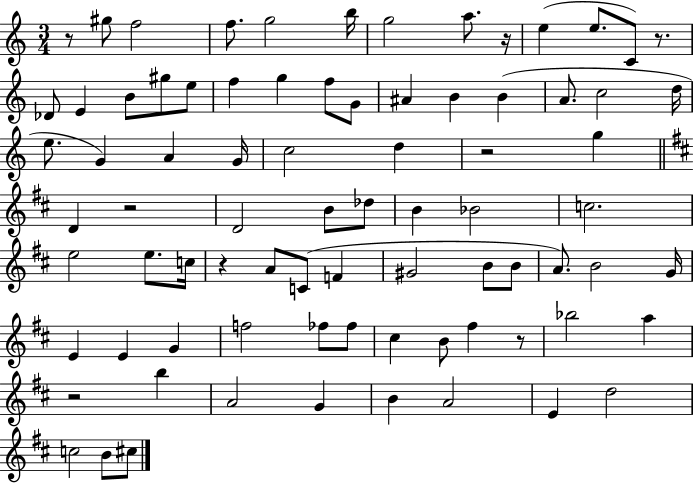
{
  \clef treble
  \numericTimeSignature
  \time 3/4
  \key c \major
  r8 gis''8 f''2 | f''8. g''2 b''16 | g''2 a''8. r16 | e''4( e''8. c'8) r8. | \break des'8 e'4 b'8 gis''8 e''8 | f''4 g''4 f''8 g'8 | ais'4 b'4 b'4( | a'8. c''2 d''16 | \break e''8. g'4) a'4 g'16 | c''2 d''4 | r2 g''4 | \bar "||" \break \key d \major d'4 r2 | d'2 b'8 des''8 | b'4 bes'2 | c''2. | \break e''2 e''8. c''16 | r4 a'8 c'8( f'4 | gis'2 b'8 b'8 | a'8.) b'2 g'16 | \break e'4 e'4 g'4 | f''2 fes''8 fes''8 | cis''4 b'8 fis''4 r8 | bes''2 a''4 | \break r2 b''4 | a'2 g'4 | b'4 a'2 | e'4 d''2 | \break c''2 b'8 cis''8 | \bar "|."
}